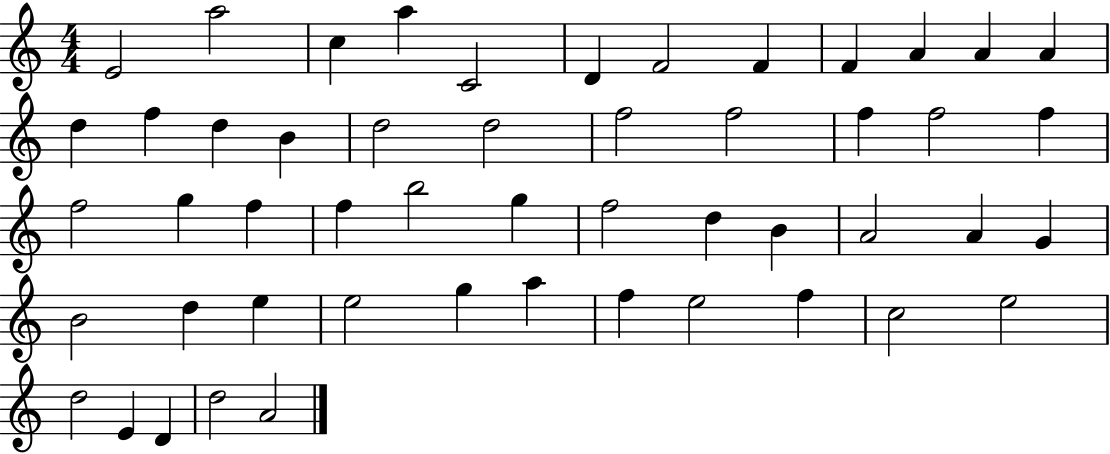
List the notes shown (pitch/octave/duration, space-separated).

E4/h A5/h C5/q A5/q C4/h D4/q F4/h F4/q F4/q A4/q A4/q A4/q D5/q F5/q D5/q B4/q D5/h D5/h F5/h F5/h F5/q F5/h F5/q F5/h G5/q F5/q F5/q B5/h G5/q F5/h D5/q B4/q A4/h A4/q G4/q B4/h D5/q E5/q E5/h G5/q A5/q F5/q E5/h F5/q C5/h E5/h D5/h E4/q D4/q D5/h A4/h